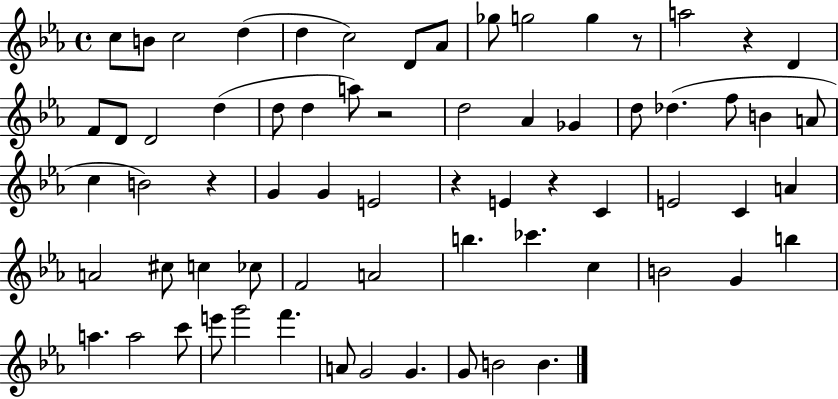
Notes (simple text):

C5/e B4/e C5/h D5/q D5/q C5/h D4/e Ab4/e Gb5/e G5/h G5/q R/e A5/h R/q D4/q F4/e D4/e D4/h D5/q D5/e D5/q A5/e R/h D5/h Ab4/q Gb4/q D5/e Db5/q. F5/e B4/q A4/e C5/q B4/h R/q G4/q G4/q E4/h R/q E4/q R/q C4/q E4/h C4/q A4/q A4/h C#5/e C5/q Cb5/e F4/h A4/h B5/q. Cb6/q. C5/q B4/h G4/q B5/q A5/q. A5/h C6/e E6/e G6/h F6/q. A4/e G4/h G4/q. G4/e B4/h B4/q.